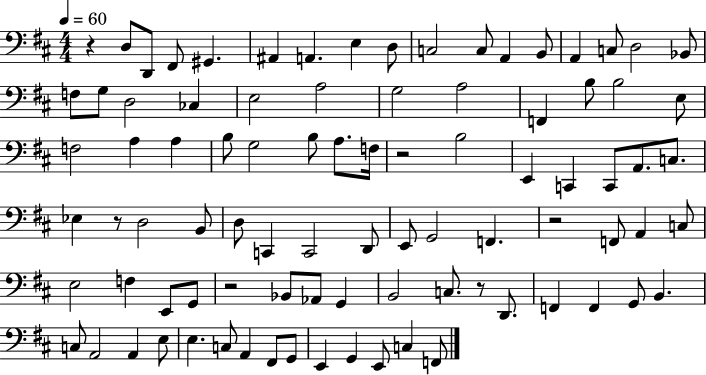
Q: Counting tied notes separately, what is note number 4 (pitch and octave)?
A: G#2